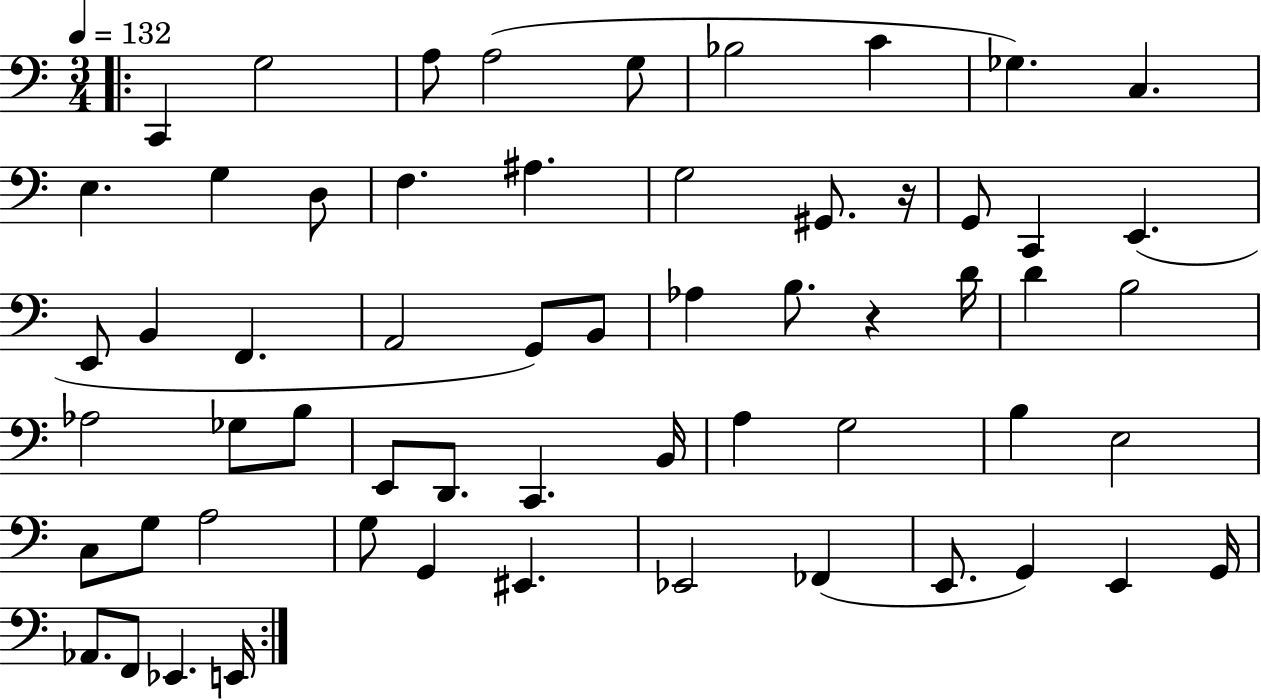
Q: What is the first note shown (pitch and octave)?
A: C2